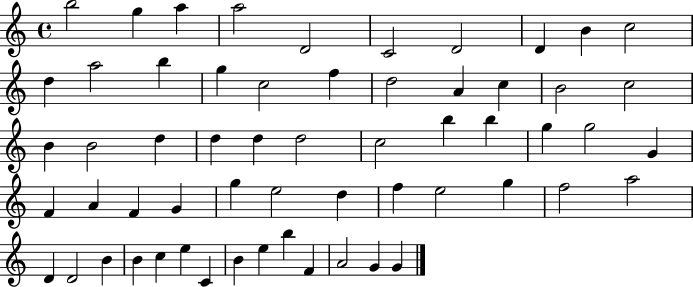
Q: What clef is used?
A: treble